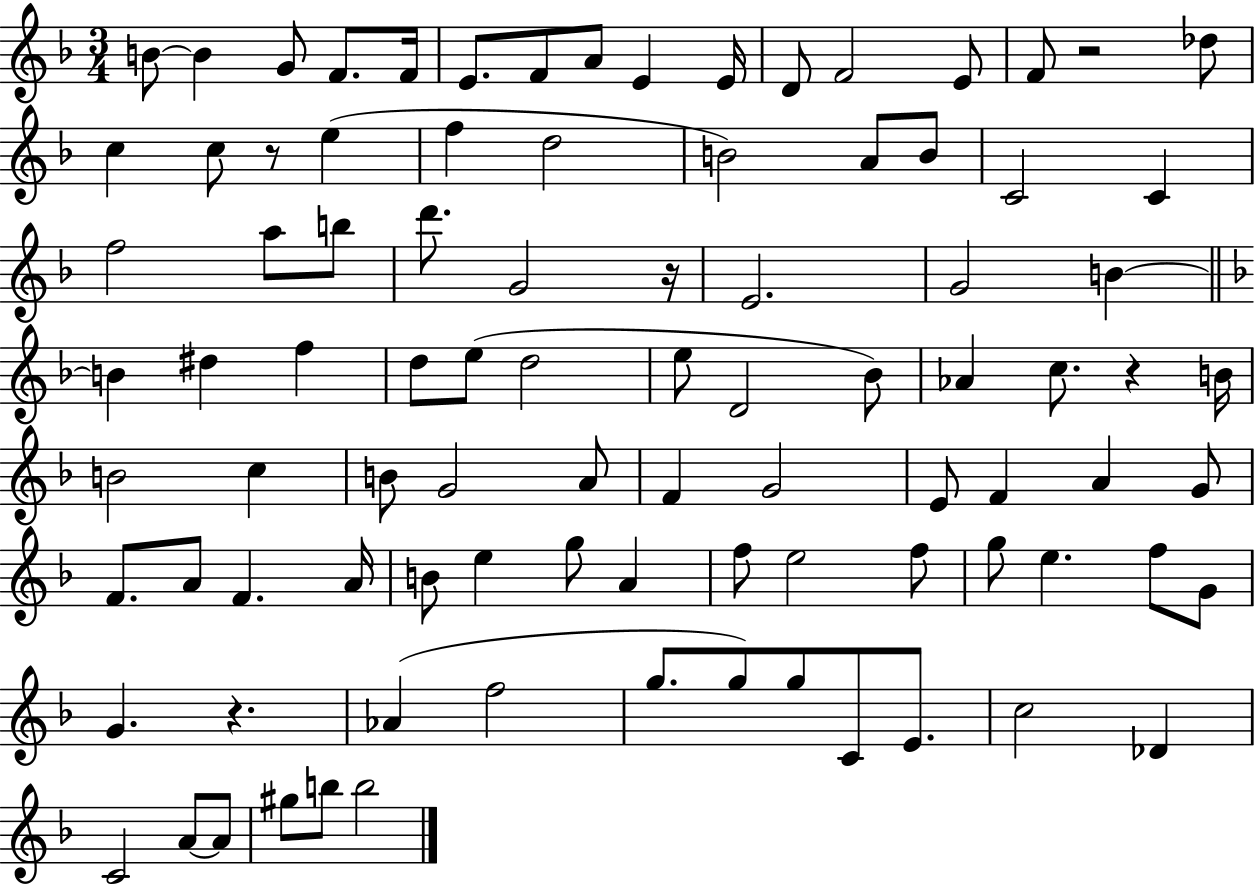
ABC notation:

X:1
T:
M:3/4
L:1/8
K:F
=B- =B2 G F3/2 F/2 | E3/2 F A E2 E/2 | D F4 E | F z4 _d |
c2 c z (e2 | f2 d4 | =B4) A =B | C4 C2 |
f4 a =b | d'3/2 G4 z/2 | E6 | G4 =B2- ||
K:F
=B2 ^d2 f2 | d (e d4 | e D4 B) | _A2 c3/2 z2 =B/2 |
=B4 c2 | =B G4 A | F2 G4 | E F2 A2 G |
F3/2 A F3 A/2 | =B e2 g A2 | f e4 f | g e3 f G |
G3 z3 | (_A2 f4 | g3/2 g) g C E3/2 | c4 _D2 |
C4 A- A | ^g =b =b4 |]